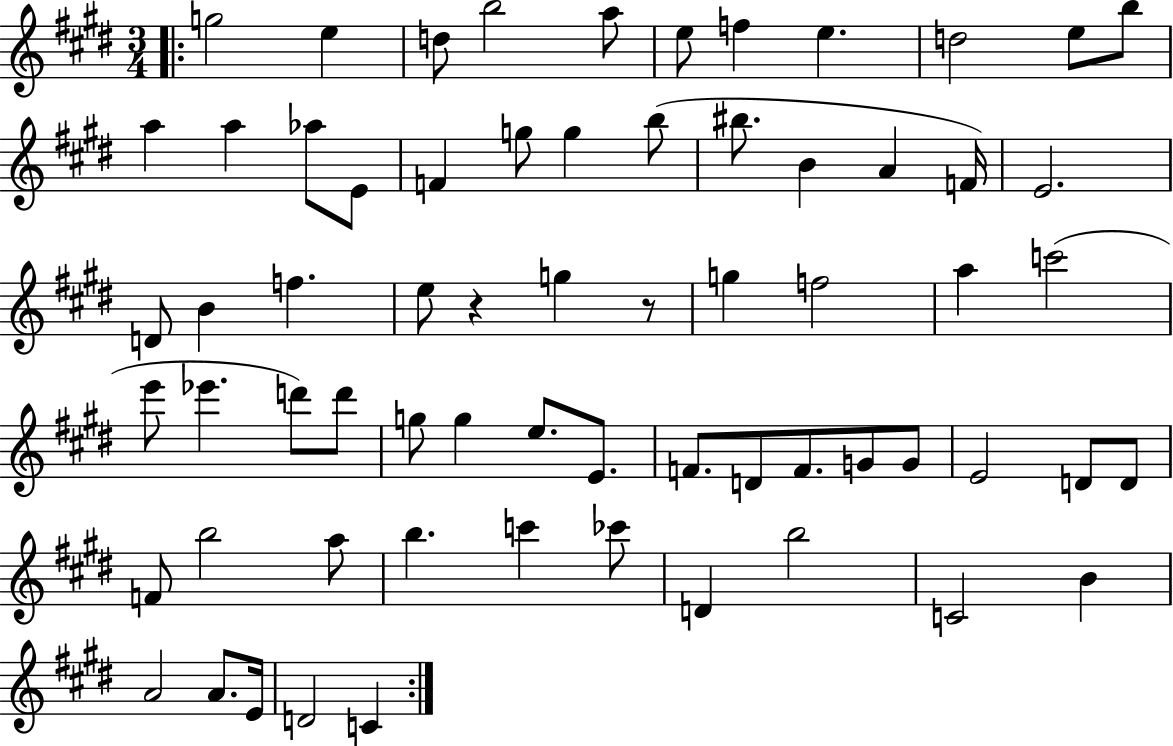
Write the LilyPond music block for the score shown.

{
  \clef treble
  \numericTimeSignature
  \time 3/4
  \key e \major
  \repeat volta 2 { \bar ".|:" g''2 e''4 | d''8 b''2 a''8 | e''8 f''4 e''4. | d''2 e''8 b''8 | \break a''4 a''4 aes''8 e'8 | f'4 g''8 g''4 b''8( | bis''8. b'4 a'4 f'16) | e'2. | \break d'8 b'4 f''4. | e''8 r4 g''4 r8 | g''4 f''2 | a''4 c'''2( | \break e'''8 ees'''4. d'''8) d'''8 | g''8 g''4 e''8. e'8. | f'8. d'8 f'8. g'8 g'8 | e'2 d'8 d'8 | \break f'8 b''2 a''8 | b''4. c'''4 ces'''8 | d'4 b''2 | c'2 b'4 | \break a'2 a'8. e'16 | d'2 c'4 | }
}